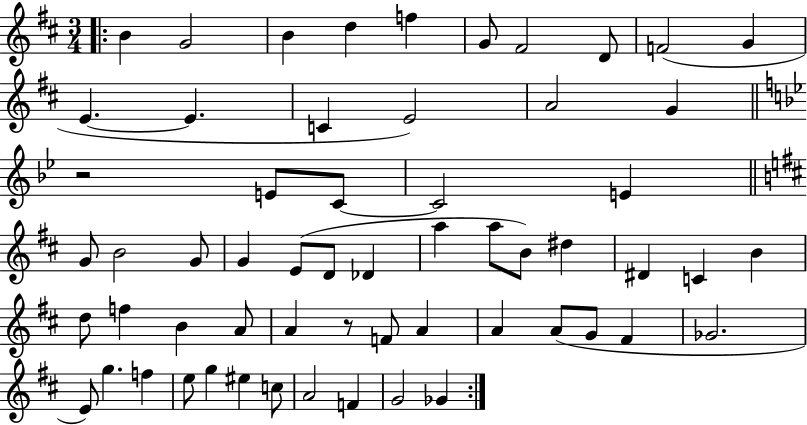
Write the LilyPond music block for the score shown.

{
  \clef treble
  \numericTimeSignature
  \time 3/4
  \key d \major
  \repeat volta 2 { \bar ".|:" b'4 g'2 | b'4 d''4 f''4 | g'8 fis'2 d'8 | f'2( g'4 | \break e'4.~ e'4. | c'4 e'2) | a'2 g'4 | \bar "||" \break \key bes \major r2 e'8 c'8~ | c'2 e'4 | \bar "||" \break \key b \minor g'8 b'2 g'8 | g'4 e'8( d'8 des'4 | a''4 a''8 b'8) dis''4 | dis'4 c'4 b'4 | \break d''8 f''4 b'4 a'8 | a'4 r8 f'8 a'4 | a'4 a'8( g'8 fis'4 | ges'2. | \break e'8) g''4. f''4 | e''8 g''4 eis''4 c''8 | a'2 f'4 | g'2 ges'4 | \break }
}